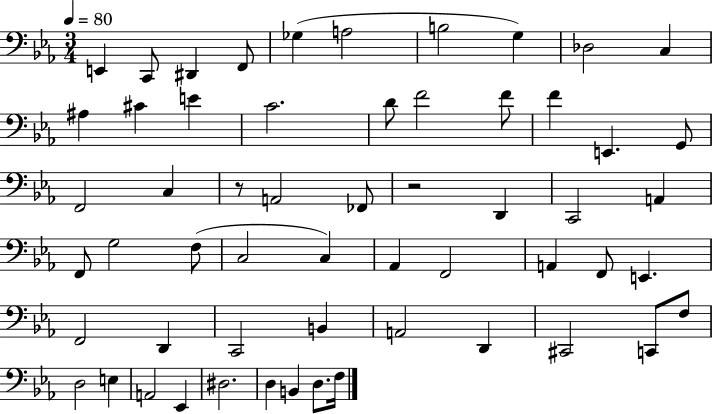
X:1
T:
M:3/4
L:1/8
Q:1/4=80
K:Eb clef=bass
=E,,2 C,, ^D,,2 F,, | (_G,2 =A,4 | =B,4 G,2) | _D,4 C,2 |
^A,2 ^C2 =E2 | C6 | D F4 F | F2 =E,,3 G,, |
F,,4 C,2 | z =A,,4 _F,, | z4 D,,2 | C,,4 =A,,2 |
F,, G,4 (F, | C,4 C,2) | A,,2 F,,4 | =A,,2 F,, =E,,3 |
F,,4 D,,2 | C,,4 =B,,2 | =A,,4 D,,2 | ^C,,4 =C,, F, |
D,4 =E,2 | =A,,4 E,,2 | ^D,6 | D,2 =B,,2 D,3/2 F,/2 |]